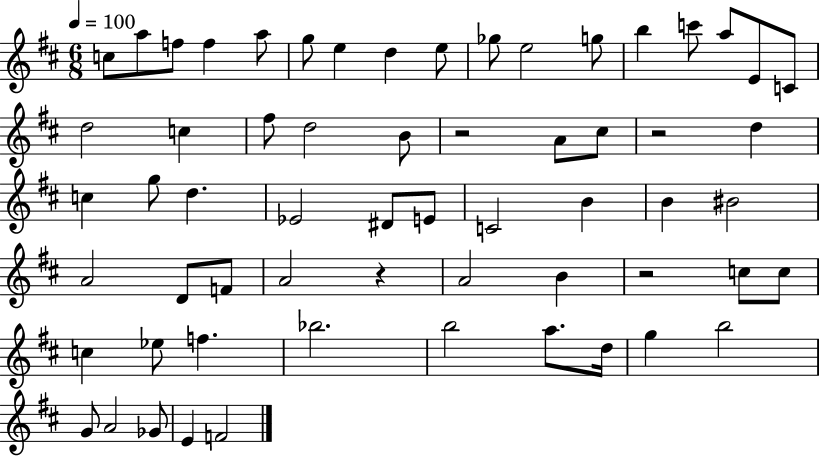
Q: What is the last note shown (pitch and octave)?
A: F4